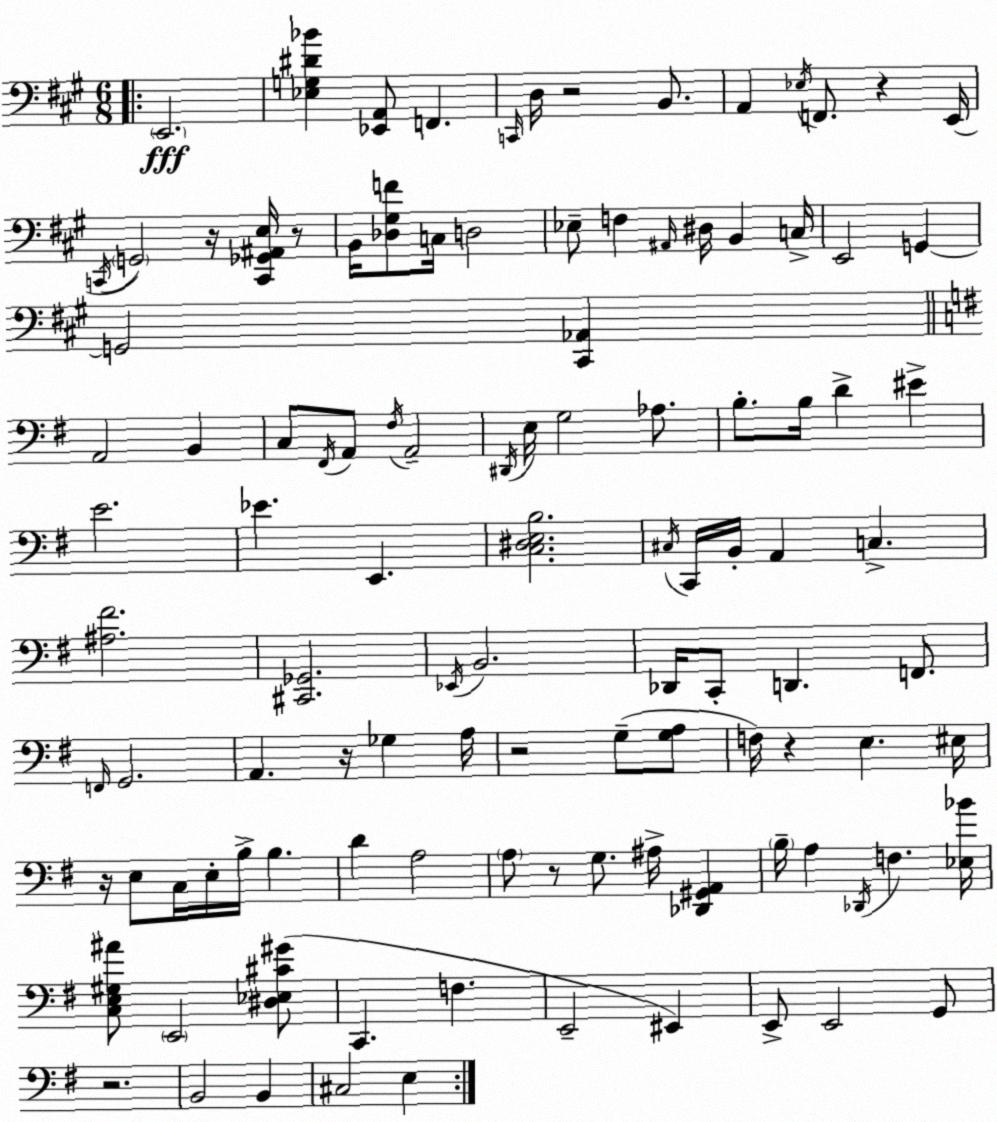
X:1
T:
M:6/8
L:1/8
K:A clef=bass
|: !fff!E,,6 | [_E,=G,^D_B]2 [_E,,A,,] =F,,3 | {=C,,/2} D,/2 z4 B,,3/2 | A,,2 {/_E,/2} =F,,3/2 z2 (=E,,/2 |
{/=C,,/2} =G,,4) z/2 [=C,,_G,,^A,,E,]/2 z | B,,/2 [_D,G,=F] =C,/2 =D,4 | !tenuto!_E, =F,2 {^A,,/2} ^D,/2 B,,2 !accent!=C,/2 | E,,4 =G,,2- |
=G,,4 [C,,_A,,]2 ||
K:G clef=bass
A,,4 B,,2 | C, {/F,,/2} A,, {/F,/2} !tenuto!A,,4 | {/^D,,/2} E,/2 G,4 _A,3/2 | .B,3/2 B,/2 !accent!D2 !accent!^E2 |
E6 | _E3 =E,,3 | [C,^D,E,B,]6 | {/^C,/2} =C,,/2 .B,,/2 A,,2 !accent!=C,3 |
[^A,F]6 | [^C,,_G,,]6 | {/_E,,/2} B,,6 | _D,,/2 .C,, =D,,3 =F,,3/2 |
{=F,,/2} G,,6 | A,,3 z/2 _G,2 A,/2 | z4 (!tenuto!G, [G,A,] | =F,/2) z2 E,3 ^E,/2 |
z/2 E, C,/2 .E,/2 !accent!B,/2 B,3 | D2 A,4 | A, z G,3/2 !accent!^A,/2 [_D,,^G,,=A,,]2 | !tenuto!B,/2 A,2 {/_D,,/2} =F,3 [_E,_B]/2 |
[C,E,^G,^A] E,,4 ([^D,_E,^C^G] | C,,3 =F,3 | !tenuto!E,,4 ^E,,2) | !accent!E,, E,,4 G,, |
z6 | B,,4 B,,2 | ^C,4 E,2 :|